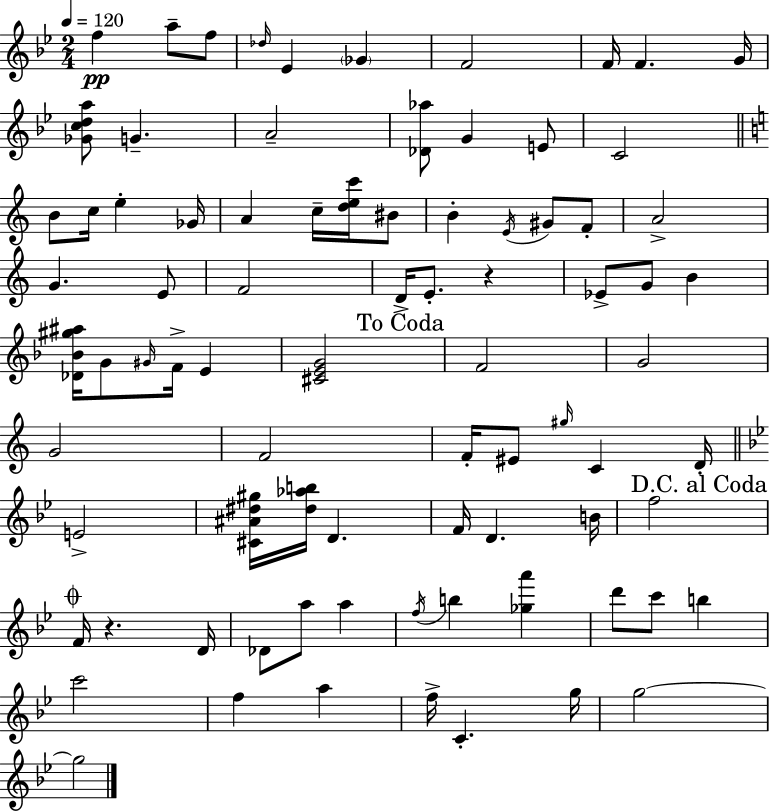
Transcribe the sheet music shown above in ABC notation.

X:1
T:
M:2/4
L:1/8
Q:1/4=120
K:Gm
!pp!f2 !tenuto!a f | {_d/2} E2 _G2 | F4 | F/2 F3 G/2 |
[_Gcda] !tenuto!=G3 | !tenuto!A4 | [_D_a] G2 =E | C4 ||
K:Am
B c/2 .e2 _G/2 | A2 !tenuto!c/2 [dec']/2 ^B | .B2 {/E/2} ^G .F | !accent!A4 |
G3 E | F4 | !accent!D/2 .E3/2 z2 | !accent!_E G B2 |
[_D_B^g^a]/2 =G {^G/2} !accent!F/2 E2 | [^CEG]4 "^To Coda"| F4 | G4 |
G4 | F4 | .F/2 ^E {^g/2} C2 .D/2 ||
K:Bb
!accent!=E4 | [^C^A^d^g]/2 [^d_a=b]/2 =D3 | F/2 D3 =B/2 | f4 "^D.C. al Coda"|
!coda!F/2 z3 D/2 | _D a a2 | {/f/2} =b2 [_ga']2 | d' c' =b2 |
c'4 | f2 a2 | !accent!f/2 .C3 g/2 | g4- |
g4 |]